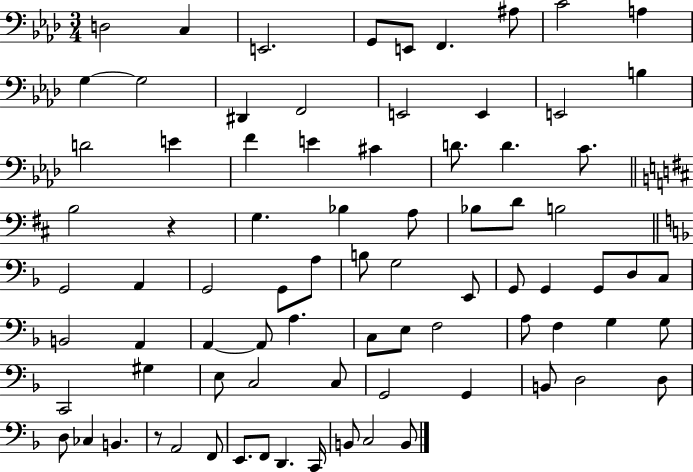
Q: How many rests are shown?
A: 2